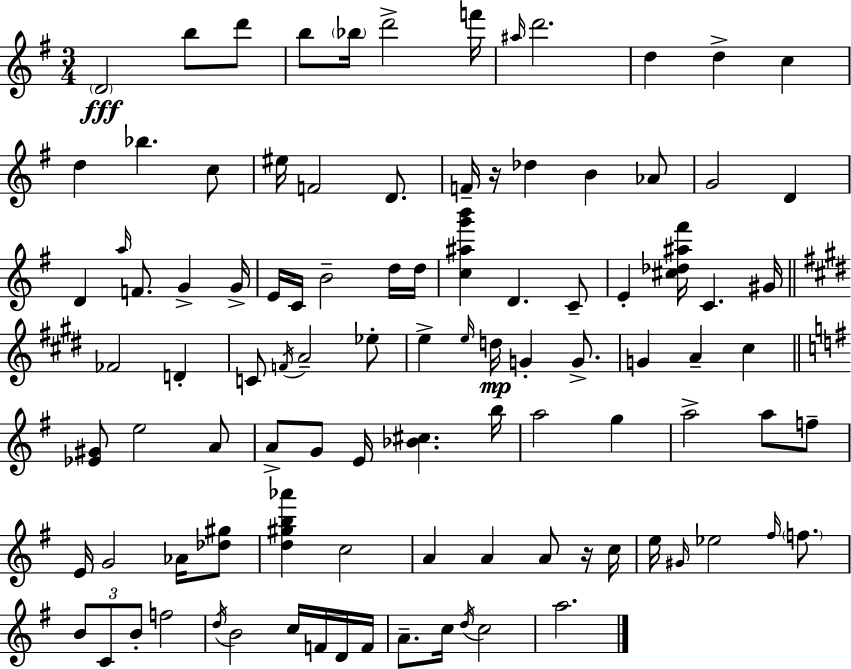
X:1
T:
M:3/4
L:1/8
K:Em
!fff!D4 b d' | b _b/2 !accent!d'4 =f'/2 | {^a/2} d'6 | d2 !accent!d2 c2 |
d2 _b3 c | ^e/2 =F4 D3/2 | !tenuto!=F/2 z/2 _d2 B2 _A | G4 D2 |
D2 {a/2} =F3/2 !accent!G2 !accent!G/2 | E/2 C/2 !tenuto!B4 d/2 d/2 | [c^ag'b']2 D3 !tenuto!C | .E2 [^c_d^af']/2 =C3 ^G/2 ||
K:E
_F4 .=D2 | =C {/=F/2} !tenuto!A4 ._e | !accent!e2 {e/2} !mp!=d/2 .=G2 !accent!=G3/2 | =G2 !tenuto!A2 c2 ||
K:G
[_E^G] =e4 A | !accent!A G E/2 [_B^c]3 =b/2 | a4 g2 | !accent!a4 a !tenuto!=f |
E/2 G4 _A/2 [_d^g] | [d^gb_a']2 c4 | A2 A2 A z/2 c/2 | e/2 {^G/2} _e4 {f/2} =f3/2 |
(3B C .B =f4 | {/d/2} B4 c/2 =F/2 D/2 =F/2 | !tenuto!A3/2 c/2 {/d/2} c4 | a6 |]